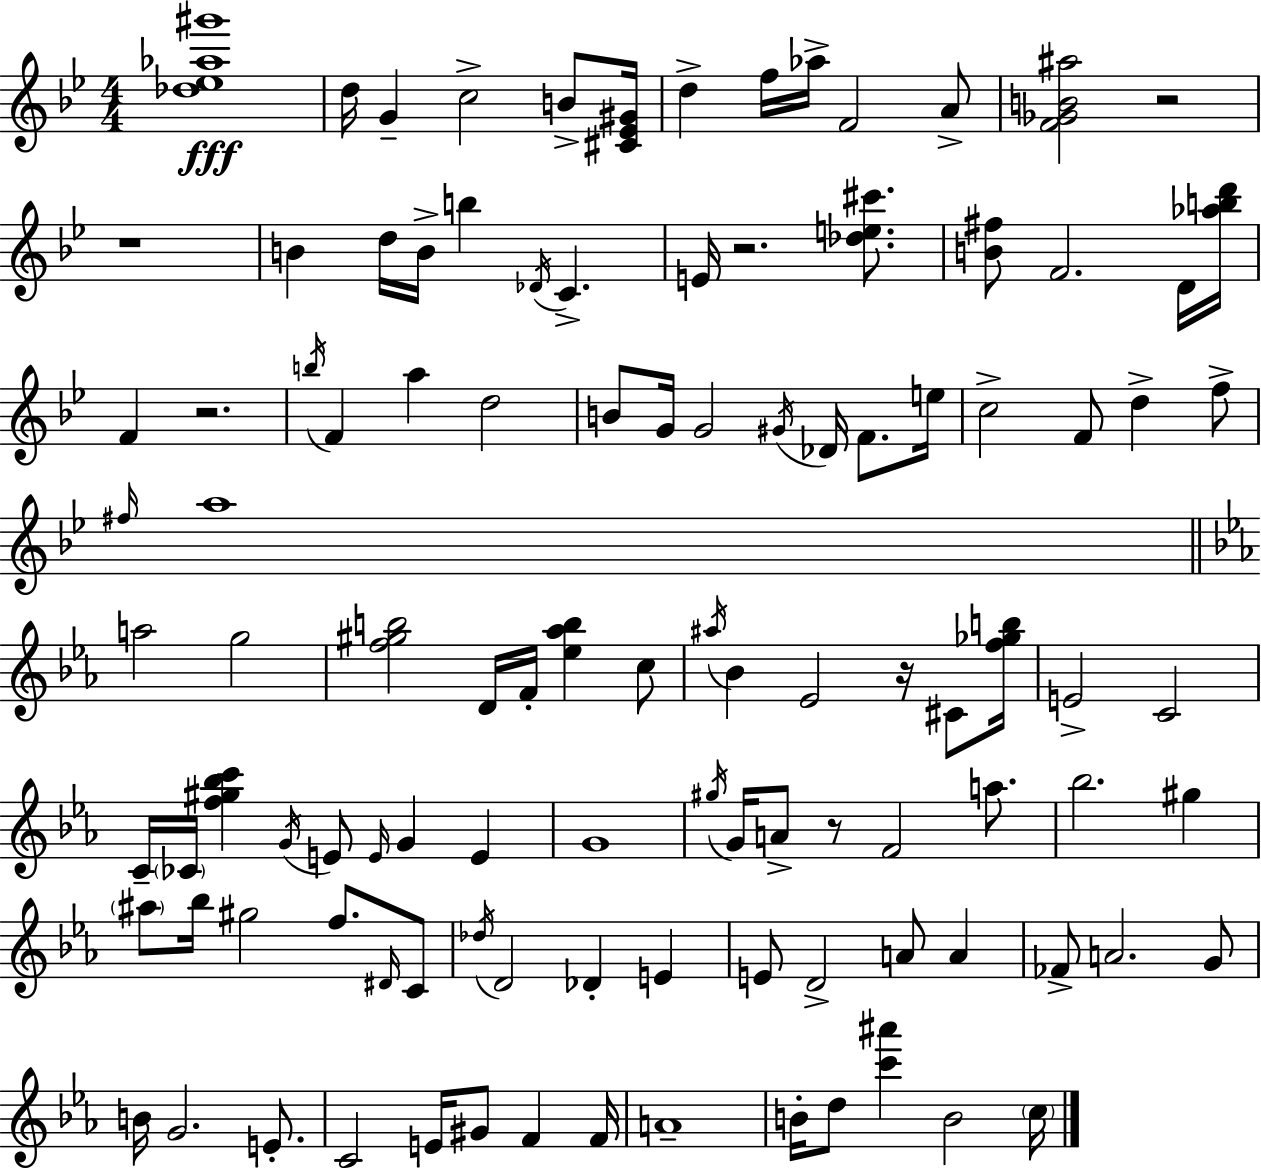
[Db5,Eb5,Ab5,G#6]/w D5/s G4/q C5/h B4/e [C#4,Eb4,G#4]/s D5/q F5/s Ab5/s F4/h A4/e [F4,Gb4,B4,A#5]/h R/h R/w B4/q D5/s B4/s B5/q {Db4/s} C4/q. E4/s R/h. [Db5,E5,C#6]/e. [B4,F#5]/e F4/h. D4/s [Ab5,B5,D6]/s F4/q R/h. {B5/s} F4/q A5/q D5/h B4/e G4/s G4/h {G#4/s} Db4/s F4/e. E5/s C5/h F4/e D5/q F5/e {F#5/s} A5/w A5/h G5/h [F5,G#5,B5]/h D4/s F4/s [Eb5,Ab5,B5]/q C5/e {A#5/s} Bb4/q Eb4/h R/s C#4/e [F5,Gb5,B5]/s E4/h C4/h C4/s Cb4/s [F5,G#5,Bb5,C6]/q {G4/s} E4/e {E4/s} G4/q E4/q G4/w {G#5/s} G4/s A4/e R/e F4/h A5/e. Bb5/h. G#5/q A#5/e Bb5/s G#5/h F5/e. {D#4/s} C4/e {Db5/s} D4/h Db4/q E4/q E4/e D4/h A4/e A4/q Fb4/e A4/h. G4/e B4/s G4/h. E4/e. C4/h E4/s G#4/e F4/q F4/s A4/w B4/s D5/e [C6,A#6]/q B4/h C5/s